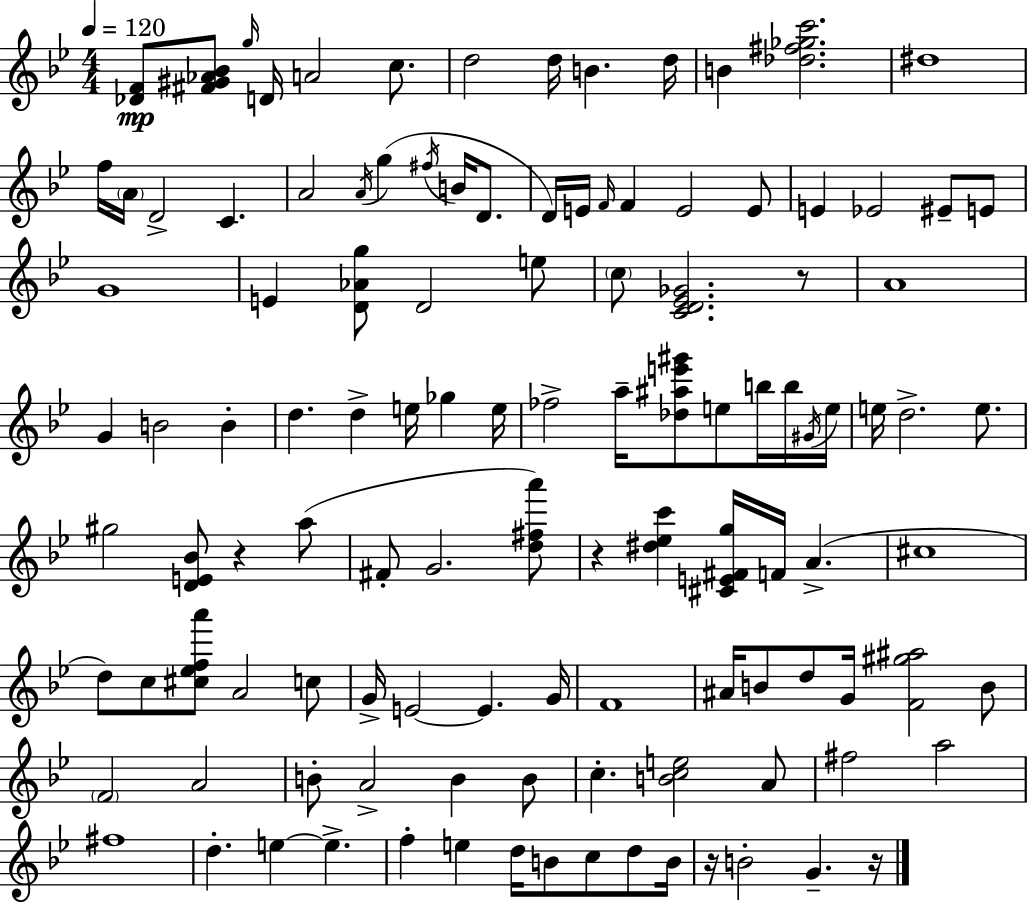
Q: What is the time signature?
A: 4/4